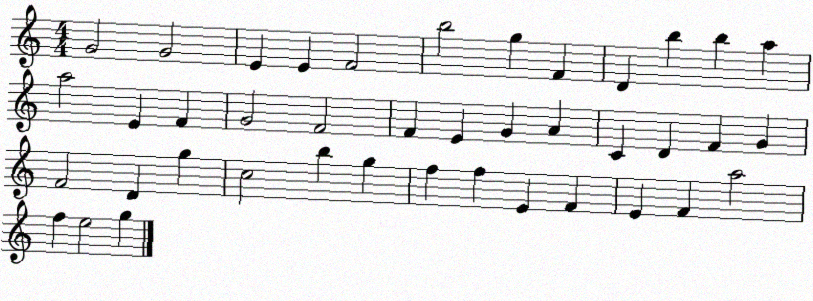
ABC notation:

X:1
T:
M:4/4
L:1/8
K:C
G4 G4 | E2 E2 F4 | b4 g2 F2 | D2 b2 b2 a2 |
a4 E2 F2 | G4 F4 | F2 E2 G2 A2 | C2 D2 F2 G2 |
F4 D2 g2 | c4 b2 g2 | f2 f2 E2 F2 | E2 F2 a4 |
f2 e4 g2 |]